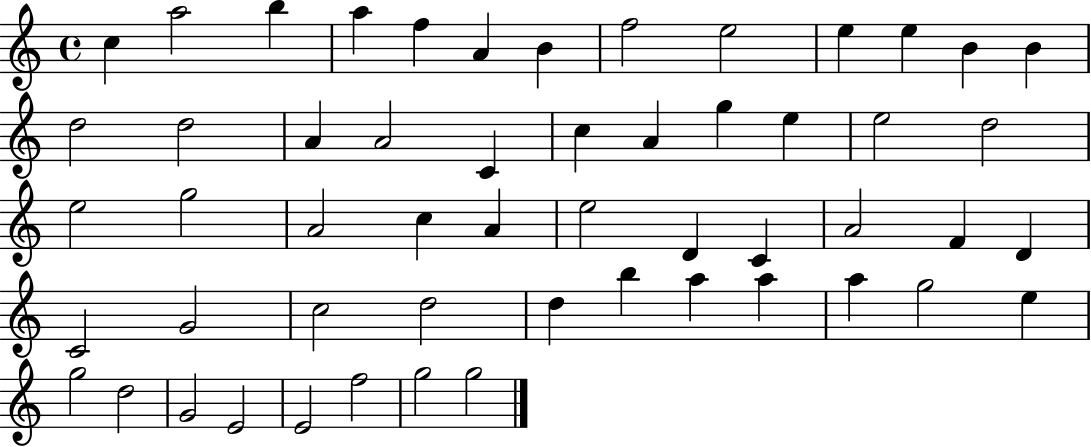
X:1
T:
M:C
L:1/8
K:C
c2 a4 b2 | a2 f2 A2 B2 | f4 e4 | e2 e2 B2 B2 |
d4 d4 | A2 A4 C2 | c2 A2 g2 e2 | e4 d4 |
e4 g4 | A4 c2 A2 | e4 D2 C2 | A4 F2 D2 |
C4 G4 | c4 d4 | d2 b2 a2 a2 | a2 g4 e2 |
g4 d4 | G4 E4 | E4 f4 | g4 g4 |]